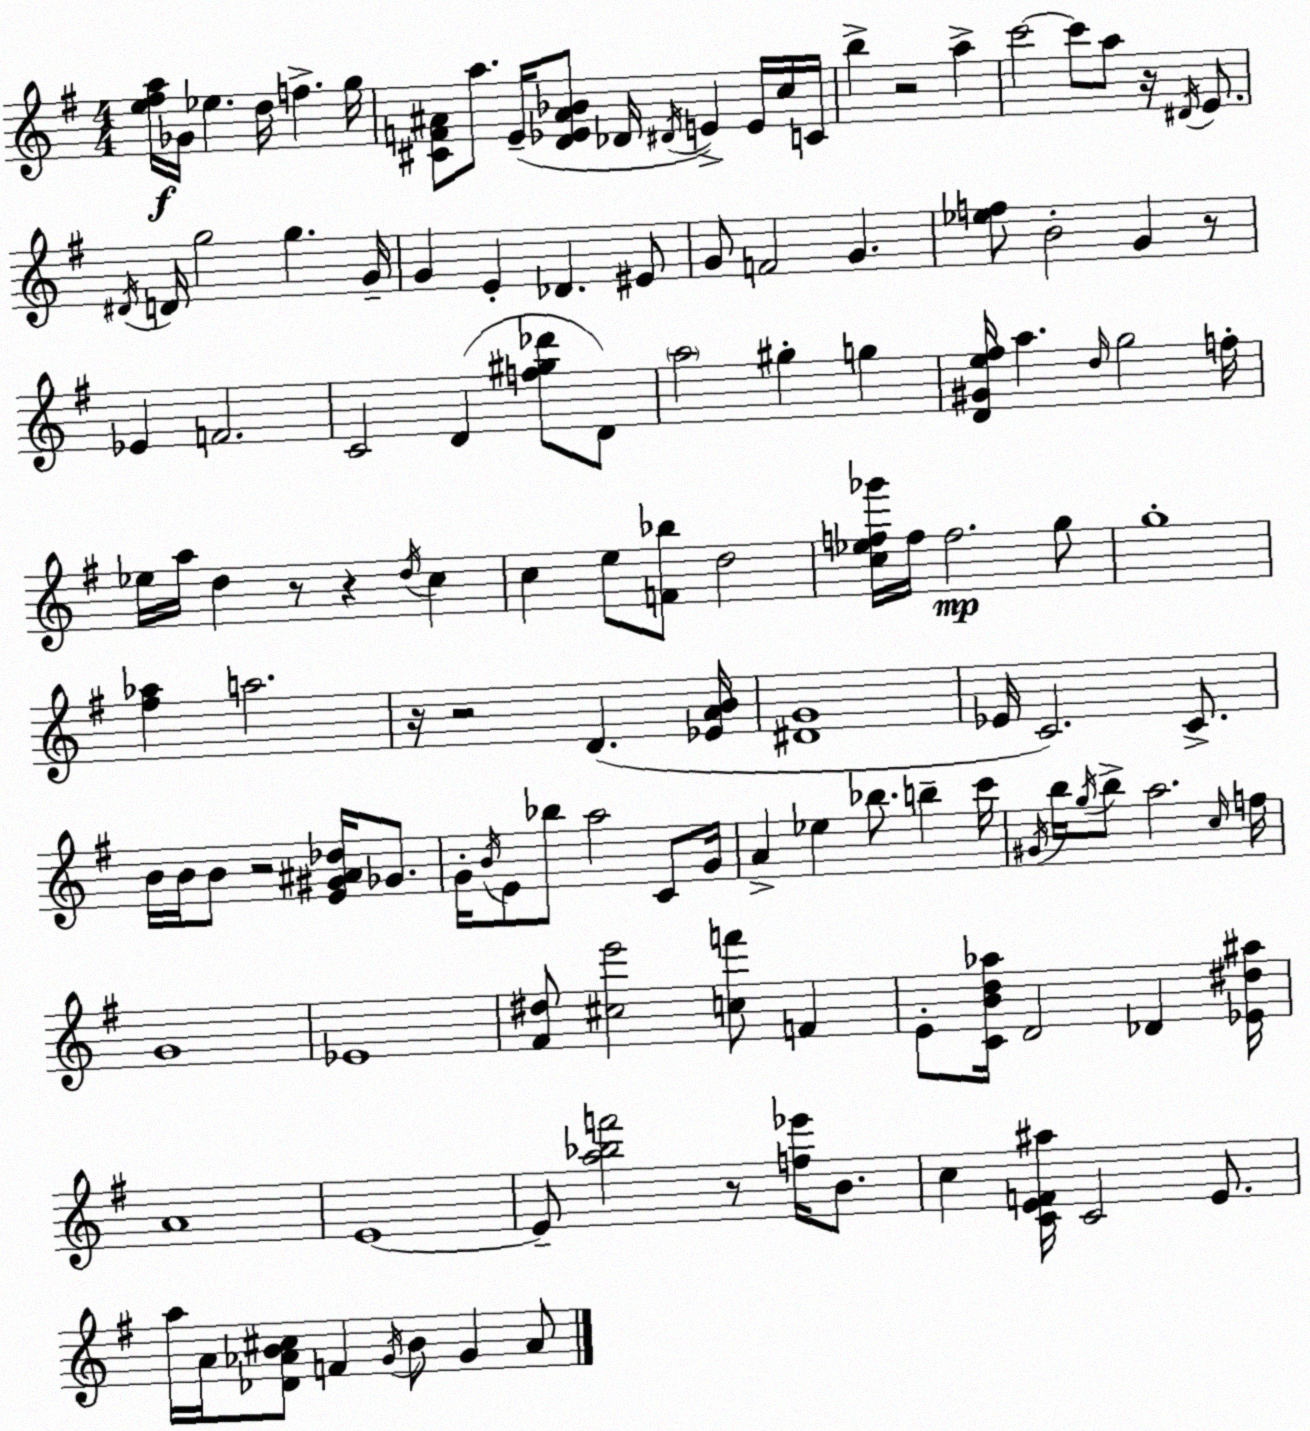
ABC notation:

X:1
T:
M:4/4
L:1/8
K:Em
!f![efa]/2 _G/2 _e3 d/2 !accent!=f3 =g/2 | [^C=F^A] =a3/2 (!tenuto!E/2 [D_E^A_B] _D/2 {/^D/2} !accent!=E2) =E/2 =c/2 =C/2 | !accent!b2 z4 !accent!a2 | c'4- c' a z/2 {/^D/2} E3/2 |
{/^D/2} =D/2 g4 g3 !tenuto!G/2 | G2 .E2 _D3 ^E | G =F4 G3 | [_e=f] .B4 G2 z |
_E2 =F6 | C4 (D2 [=f^g_d'] =D) | a4 .^g2 =g2 | [D^Gef]/2 a3 {d/2} =g4 .=f/2 |
_e/2 a/2 d2 z z2 {/d/2} c2 | c2 e [=F_b] d4 | [c_e=f_g']/2 =f/2 !mp!=f6 =g | .g8 |
[f_a]2 =a6 | z/2 z4 (D3 [_EAB]/2 | [^DG]8 | _E/2 C6) !accent!C3/2 |
B/2 B/2 B z4 [E^G^A_d]/2 _G3/2 | .G/2 {/B/2} E _b a4 C G/2 | !accent!A2 _e2 _b3/2 !tenuto!=b2 c'/2 | {/^G/2} b/2 {/=g/2} !accent!b a6 {c/2} =f/2 |
G8 | _E8 | [F^d] [^ce']4 [=c=f'] =F2 | .E [CBd_a]/2 D4 _D2 [_E^d^a]/2 |
A8 | E8- | !tenuto!E [a_b=f']4 z [=f_e']/2 =B3/2 | c2 [CE=F^a]/2 C4 E3/2 |
a/2 A/2 [_D_AB^c] =F2 {/G/2} B G2 _A |]